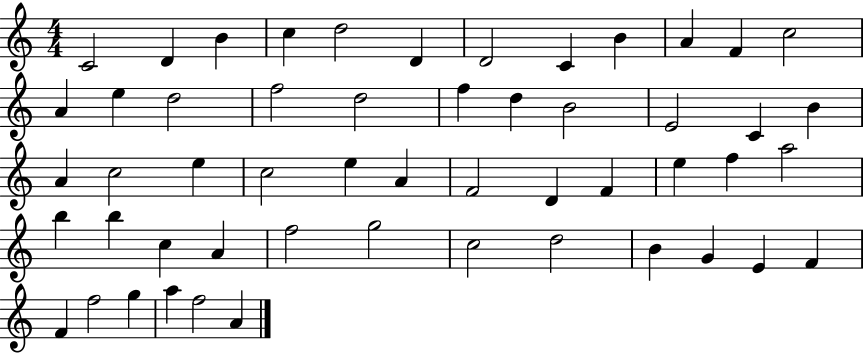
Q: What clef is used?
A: treble